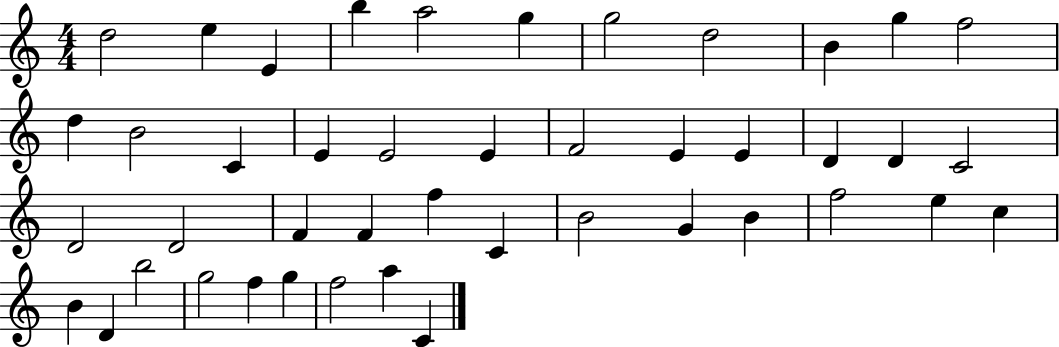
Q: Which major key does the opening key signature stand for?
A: C major